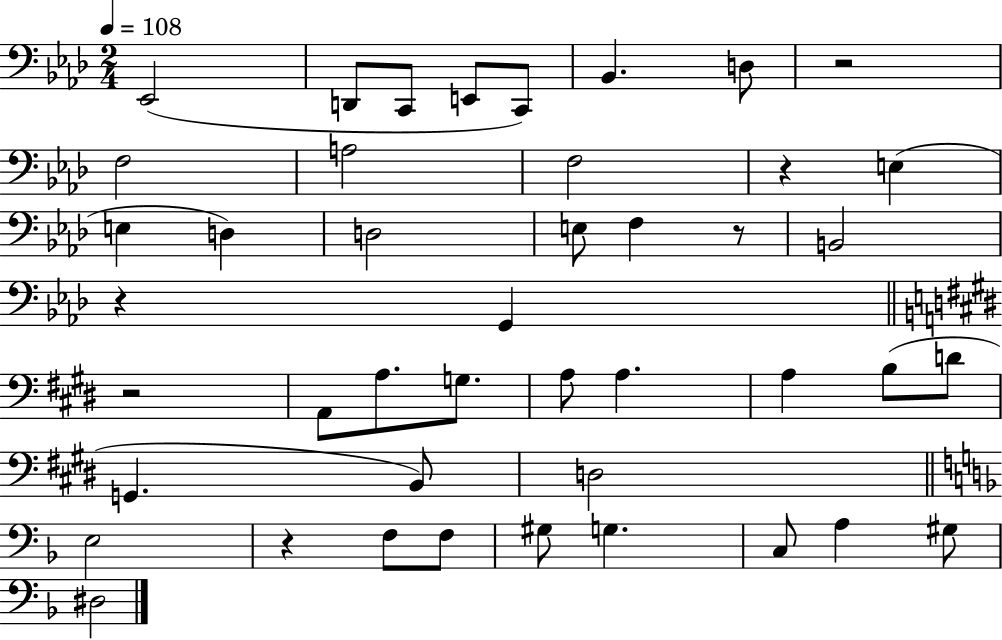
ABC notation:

X:1
T:
M:2/4
L:1/8
Q:1/4=108
K:Ab clef=bass
(E,,4 | =D,, C,, =E,, C,,) | B,,3 =D, | z4 |
F,4 | =A,4 | F,4 | z2 (=E,2 |
=E,2 =D,2) | =D,4 | =E, F,2 z | =B,,4 |
z2 G,,2 ||
K:E clef=bass
z4 | A,, A,3/2 =G,3/2 | A, A,3 | A,2 (B, =D |
=G,,3 B,,) | =D,4 ||
K:F clef=bass
E,4 | z2 F, F, | ^G, =G,3 | C, A,2 ^G, |
^D,4 |]